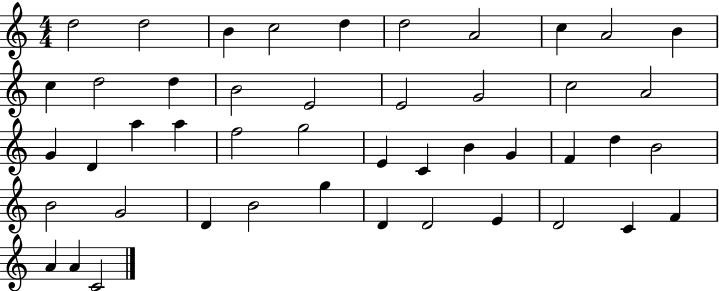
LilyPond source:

{
  \clef treble
  \numericTimeSignature
  \time 4/4
  \key c \major
  d''2 d''2 | b'4 c''2 d''4 | d''2 a'2 | c''4 a'2 b'4 | \break c''4 d''2 d''4 | b'2 e'2 | e'2 g'2 | c''2 a'2 | \break g'4 d'4 a''4 a''4 | f''2 g''2 | e'4 c'4 b'4 g'4 | f'4 d''4 b'2 | \break b'2 g'2 | d'4 b'2 g''4 | d'4 d'2 e'4 | d'2 c'4 f'4 | \break a'4 a'4 c'2 | \bar "|."
}